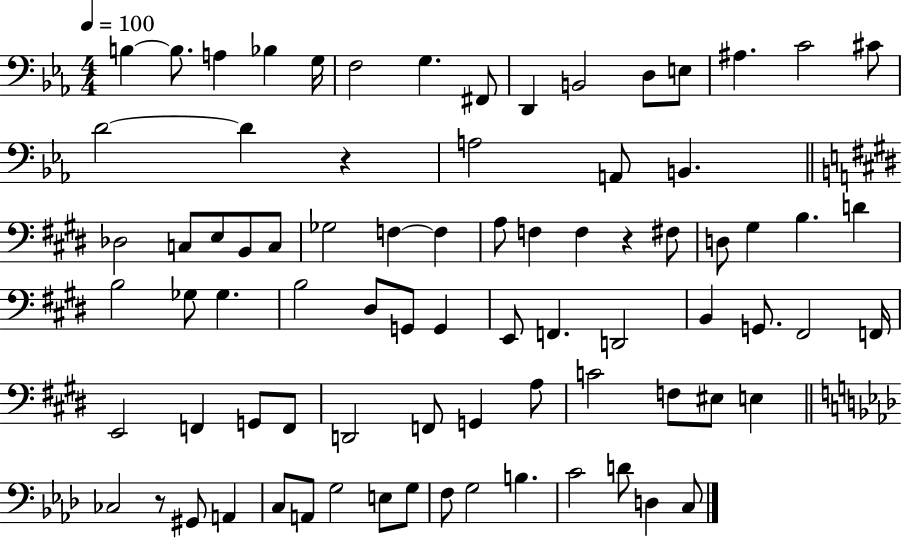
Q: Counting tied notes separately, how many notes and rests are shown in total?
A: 80